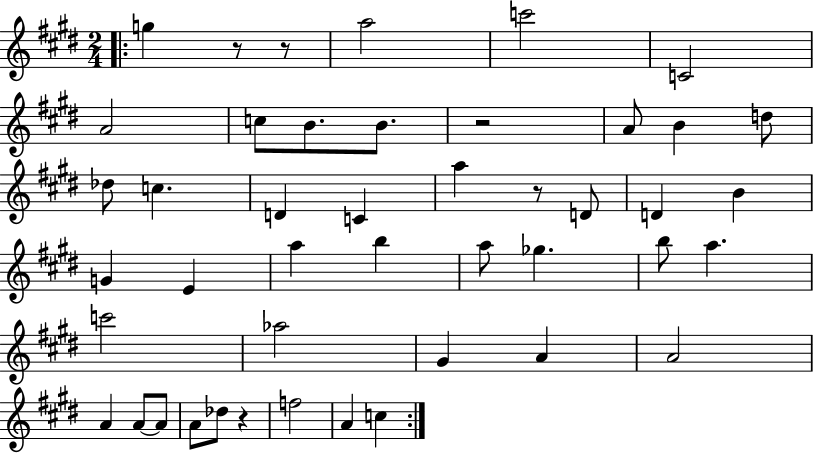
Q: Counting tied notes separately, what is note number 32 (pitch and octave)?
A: A4